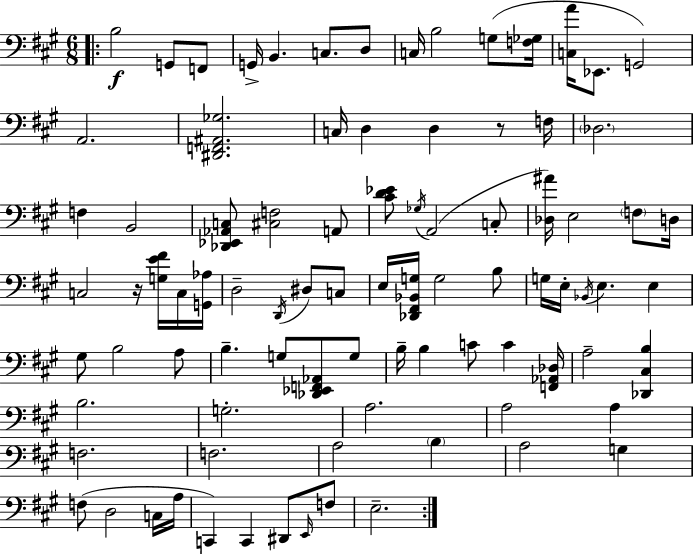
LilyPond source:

{
  \clef bass
  \numericTimeSignature
  \time 6/8
  \key a \major
  \repeat volta 2 { \bar ".|:" b2\f g,8 f,8 | g,16-> b,4. c8. d8 | c16 b2 g8( <f ges>16 | <c a'>16 ees,8. g,2) | \break a,2. | <dis, f, ais, ges>2. | c16 d4 d4 r8 f16 | \parenthesize des2. | \break f4 b,2 | <des, ees, aes, c>8 <cis f>2 a,8 | <cis' d' ees'>8 \acciaccatura { ges16 }( a,2 c8-. | <des ais'>16) e2 \parenthesize f8 d16 | \break c2 r16 <g e' fis'>16 c16 <g, aes>16 | d2-- \acciaccatura { d,16 } dis8 c8 | e16 <des, fis, bes, g>16 g2 b8 | g16 e16-. \acciaccatura { bes,16 } e4. e4 | \break gis8 b2 a8 | b4.-- g8 <des, ees, f, aes,>8 g8 | b16-- b4 c'8 c'4 <f, aes, des>16 | a2-- <des, cis b>4 | \break b2. | g2.-. | a2. | a2 a4 | \break f2. | f2. | a2 \parenthesize b4 | a2 g4 | \break f8( d2 c16 a16 | c,4) c,4 dis,8 \grace { e,16 } f8 | e2.-- | }
}